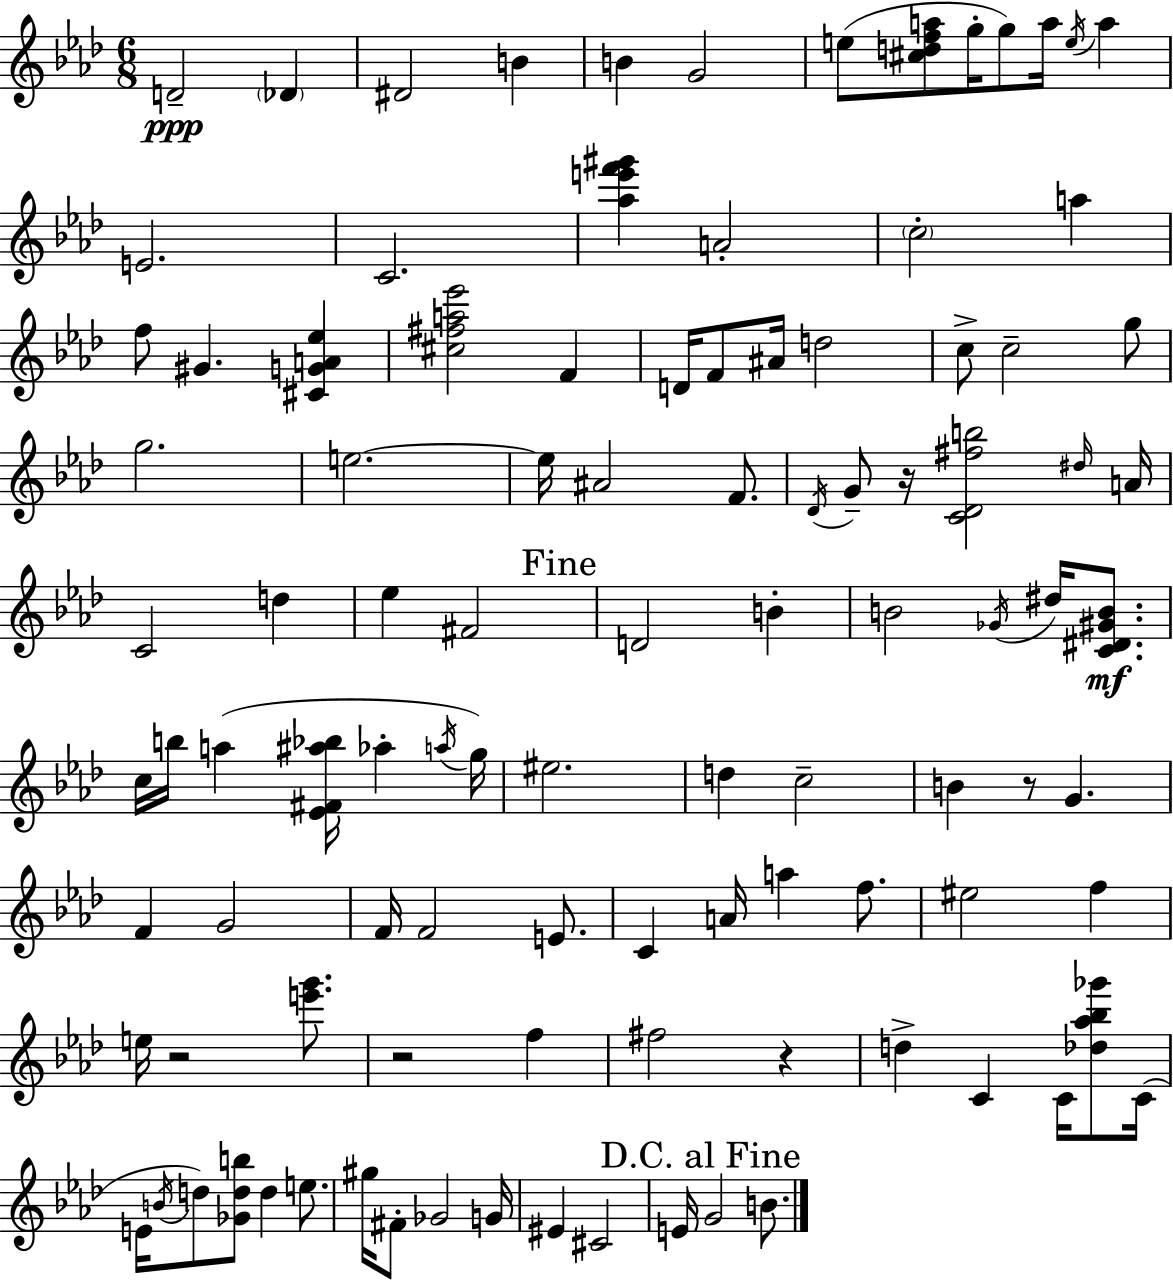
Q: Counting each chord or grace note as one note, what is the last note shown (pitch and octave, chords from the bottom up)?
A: B4